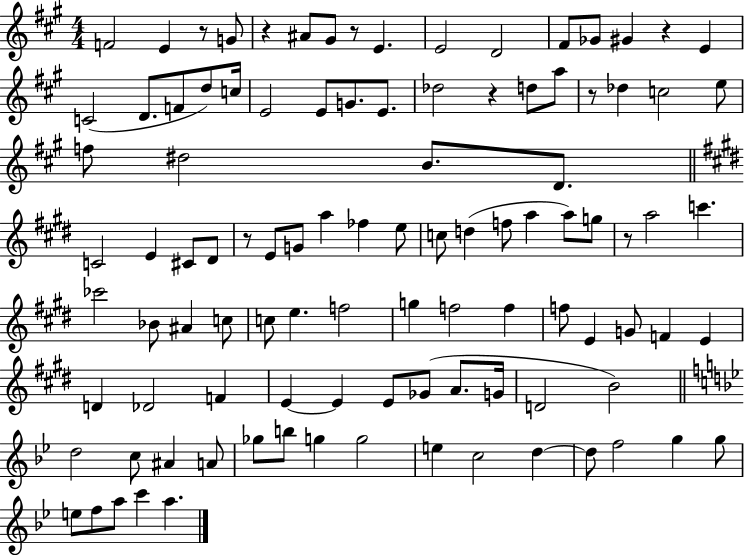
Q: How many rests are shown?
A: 8